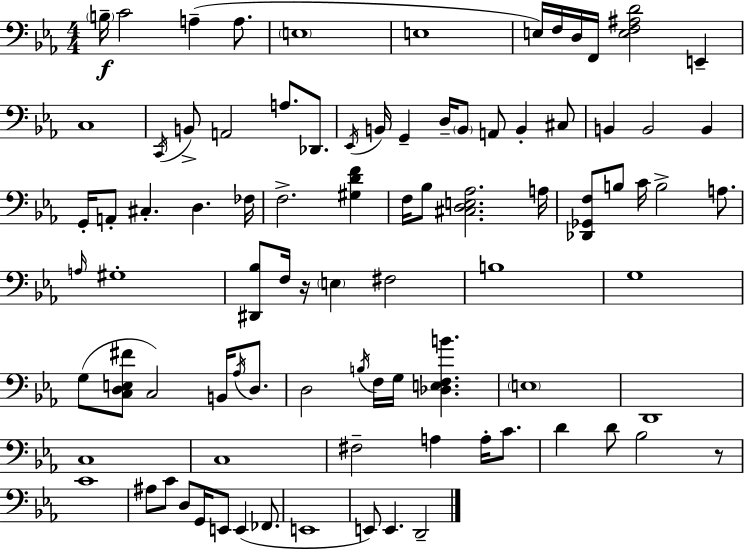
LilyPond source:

{
  \clef bass
  \numericTimeSignature
  \time 4/4
  \key ees \major
  \parenthesize b16--\f c'2 a4--( a8. | \parenthesize e1 | e1 | e16) f16 d16 f,16 <e f ais d'>2 e,4-- | \break c1 | \acciaccatura { c,16 } b,8-> a,2 a8. des,8. | \acciaccatura { ees,16 } b,16 g,4-- d16-- \parenthesize b,8 a,8 b,4-. cis8 | b,4 b,2 b,4 | \break g,16-. a,8-. cis4.-. d4. fes16 | f2.-> <gis d' f'>4 | f16 bes8 <cis d e aes>2. a16 | <des, ges, f>8 b8 c'16 b2-> a8. | \break \grace { a16 } gis1-. | <dis, bes>8 f16 r16 \parenthesize e4 fis2 | b1 | g1 | \break g8( <c d e fis'>8 c2) b,16 \acciaccatura { aes16 } d8. | d2 \acciaccatura { b16 } f16 g16 <des e f b'>4. | \parenthesize e1 | d,1 | \break c1 | c1 | fis2-- a4 a16-. c'8. | d'4 d'8 bes2 r8 | \break c'1 | ais8 c'8 d8 g,16 e,8 e,4( fes,8. | e,1 | e,8) e,4. d,2-- | \break \bar "|."
}